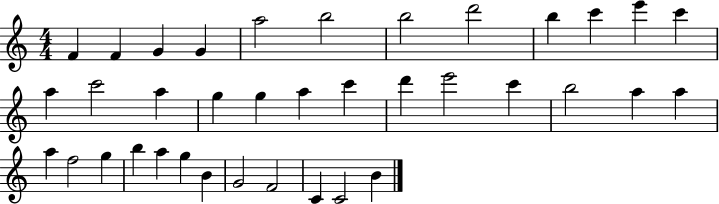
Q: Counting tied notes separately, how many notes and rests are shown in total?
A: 37